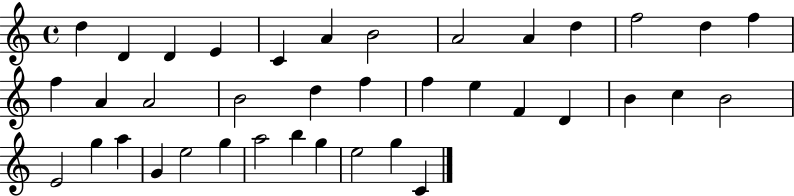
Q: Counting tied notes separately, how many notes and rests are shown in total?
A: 38